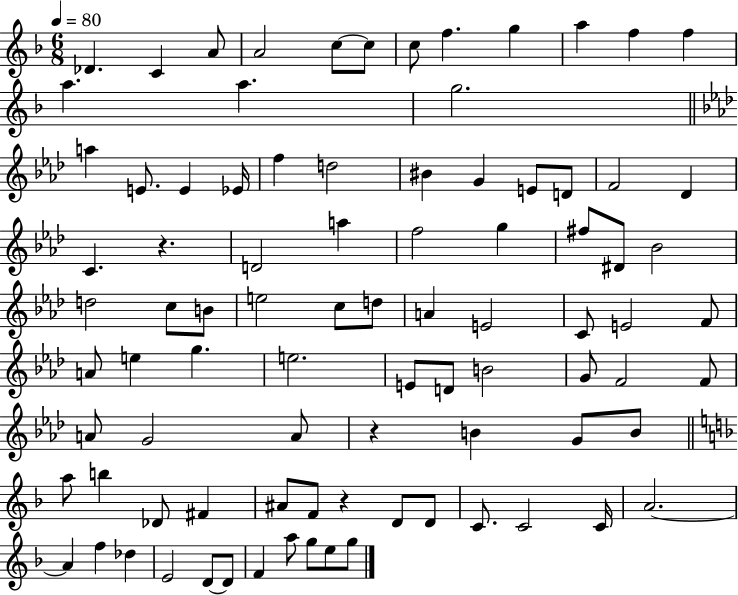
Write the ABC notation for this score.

X:1
T:
M:6/8
L:1/8
Q:1/4=80
K:F
_D3 C2 A | A4 c- c | c f3 g2 | a2 f2 f2 |
a3 a3 | g6 ||
K:Fm
=a2 =E3/2 =E2 _E/2 | f2 =d4 | ^B2 G2 =E =D | F4 D2 |
C3 z3 | =D4 =a2 | f4 g2 | ^f ^D B4 |
=d4 c =B | =e4 c =d | =A2 =E4 | C =E4 F |
=A =e2 g3 | =e6 | =E =D =B4 | G F4 F |
=A G4 =A | z2 =B2 G =B ||
K:F
a =b2 _D ^F2 | ^A F z2 D D | C3/2 C4 C/2 | A6- |
A2 f2 _d2 | E4 D- D | F2 a g e g |]